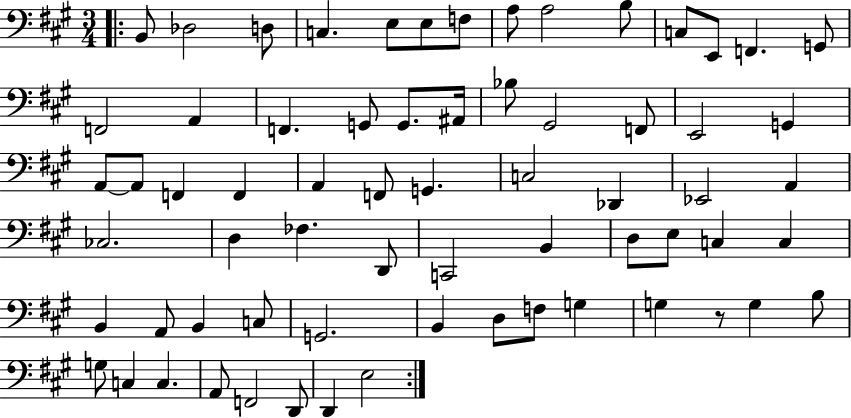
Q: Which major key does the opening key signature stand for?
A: A major